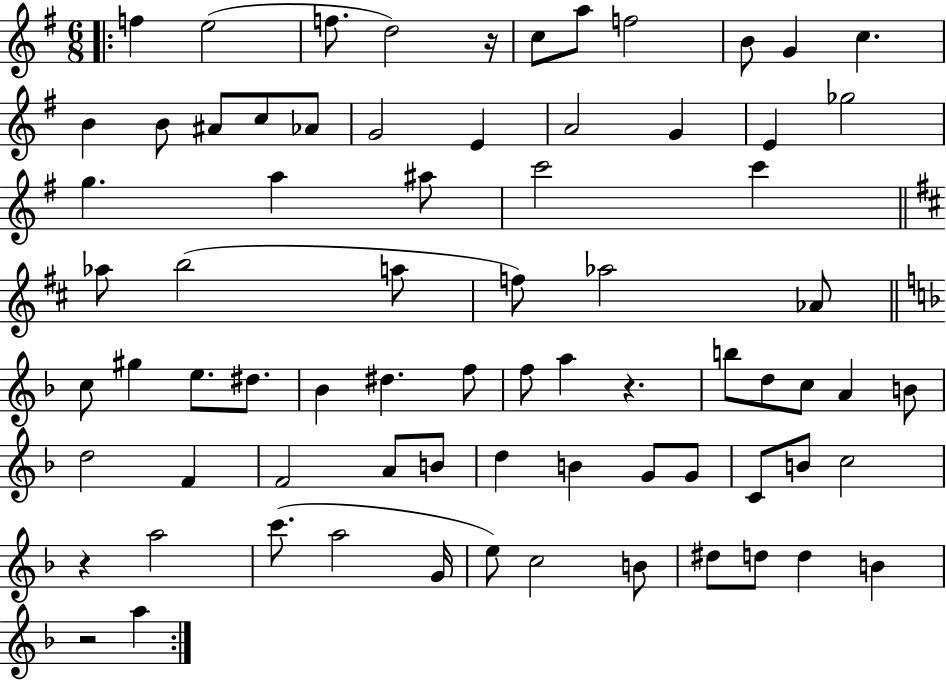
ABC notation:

X:1
T:
M:6/8
L:1/8
K:G
|: =f2 (e4 | =f3/2 d4) z/2 | c a =f4 | B G2 c3 |
B2 B ^A c _A | G4 E2 | A4 G2 | E2 _g4 |
g3 a2 ^a | c'4 c'2 ||
K:Bm
_a (b4 =a | =f) _a4 _A ||
K:Dm
c ^g2 e3/2 ^d3/2 | B2 ^d3 f | f a2 z3 | =b d c A2 =B |
d4 F2 | F4 A =B | d2 =B2 G G | C =B c4 |
z2 a4 | (c'3/2 a4 G/2 | e) c4 =B | ^d =d =d2 =B2 |
z4 a2 :|